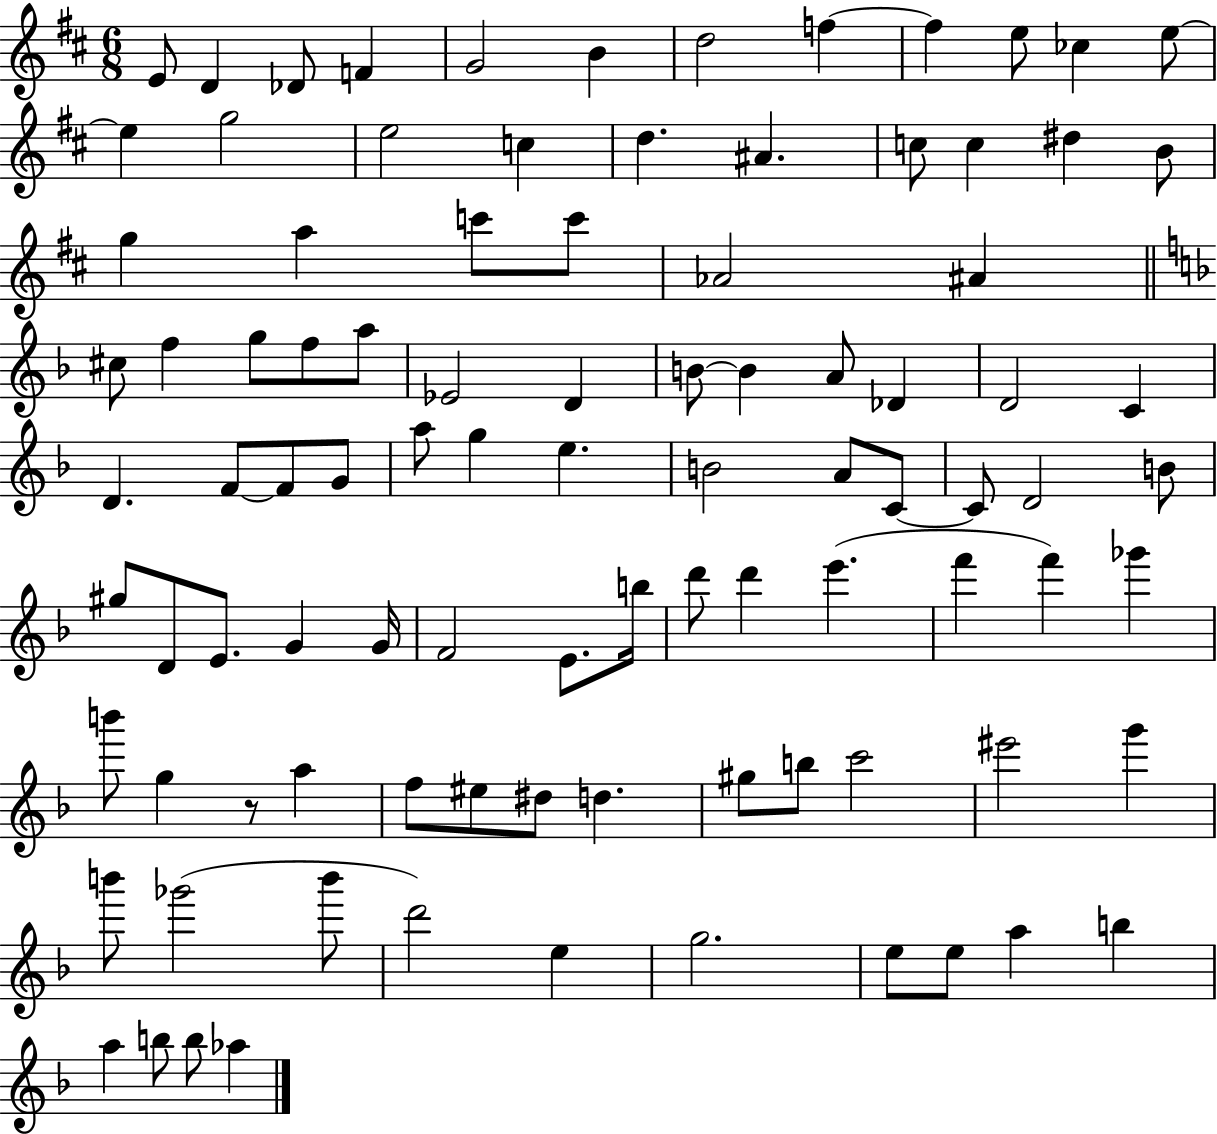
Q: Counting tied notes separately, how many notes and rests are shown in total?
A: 95